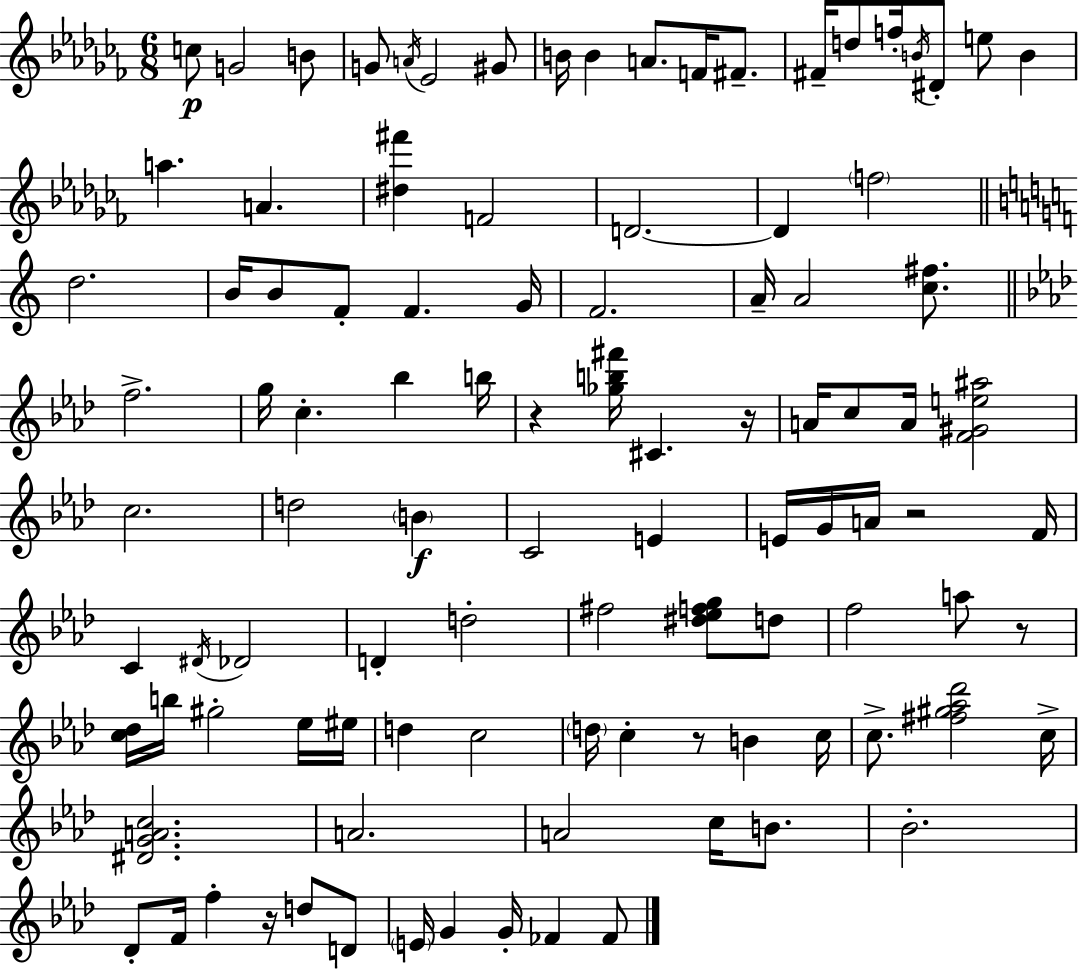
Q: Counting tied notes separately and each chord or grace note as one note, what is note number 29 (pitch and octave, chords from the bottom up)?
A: B4